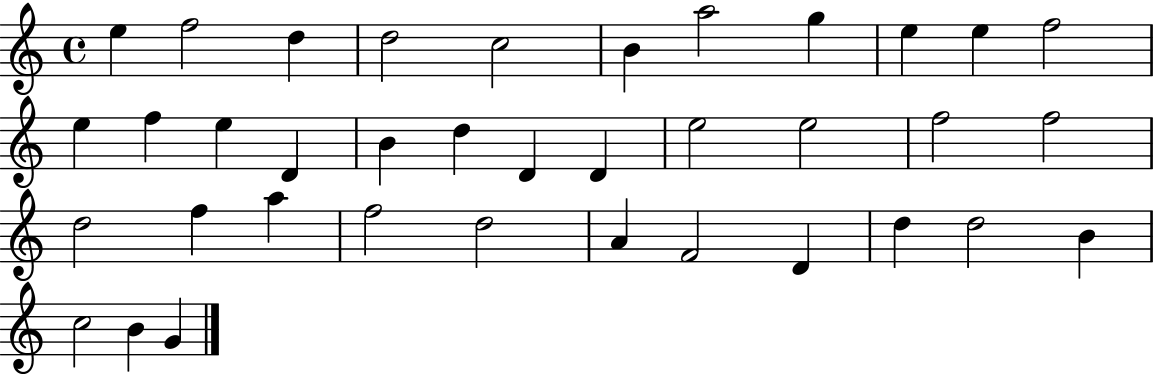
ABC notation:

X:1
T:
M:C
L:1/8
K:C
e2 f4 d2 | d4 c4 | B2 a4 g2 | e2 e2 f4 |
e2 f2 e2 D2 | B2 d2 D2 D2 | e4 e4 | f4 f4 |
d4 f2 a2 | f4 d4 | A2 F4 D2 | d2 d4 B2 |
c4 B2 G2 |]